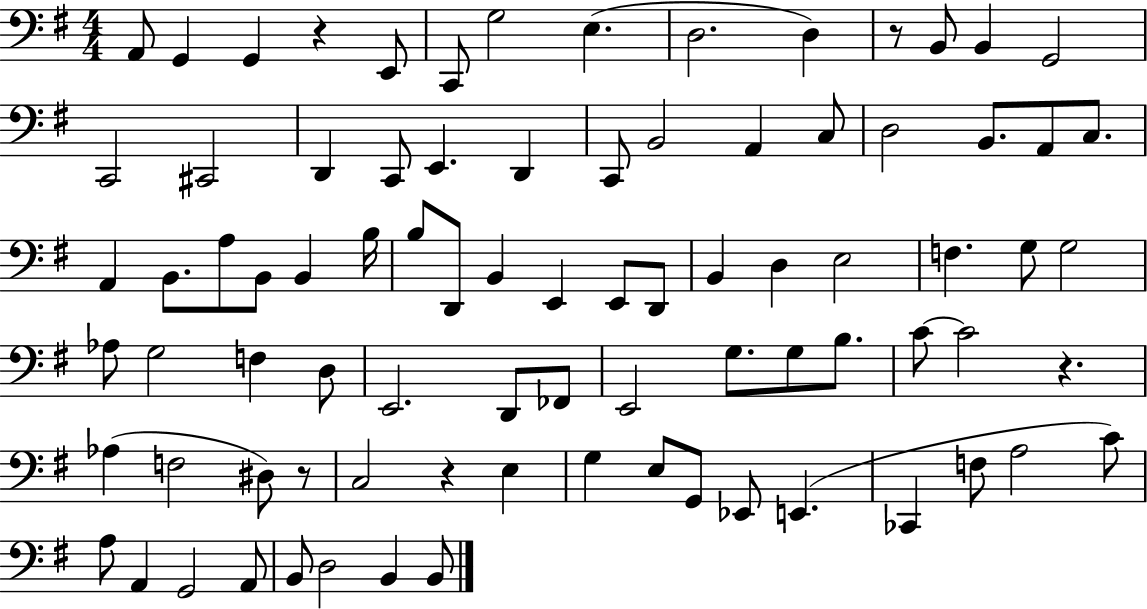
{
  \clef bass
  \numericTimeSignature
  \time 4/4
  \key g \major
  a,8 g,4 g,4 r4 e,8 | c,8 g2 e4.( | d2. d4) | r8 b,8 b,4 g,2 | \break c,2 cis,2 | d,4 c,8 e,4. d,4 | c,8 b,2 a,4 c8 | d2 b,8. a,8 c8. | \break a,4 b,8. a8 b,8 b,4 b16 | b8 d,8 b,4 e,4 e,8 d,8 | b,4 d4 e2 | f4. g8 g2 | \break aes8 g2 f4 d8 | e,2. d,8 fes,8 | e,2 g8. g8 b8. | c'8~ c'2 r4. | \break aes4( f2 dis8) r8 | c2 r4 e4 | g4 e8 g,8 ees,8 e,4.( | ces,4 f8 a2 c'8) | \break a8 a,4 g,2 a,8 | b,8 d2 b,4 b,8 | \bar "|."
}